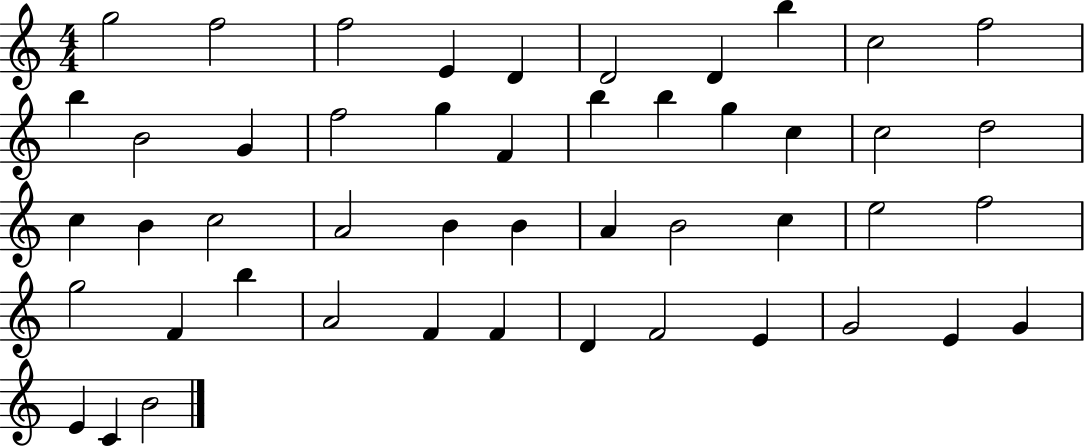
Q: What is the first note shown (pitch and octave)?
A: G5